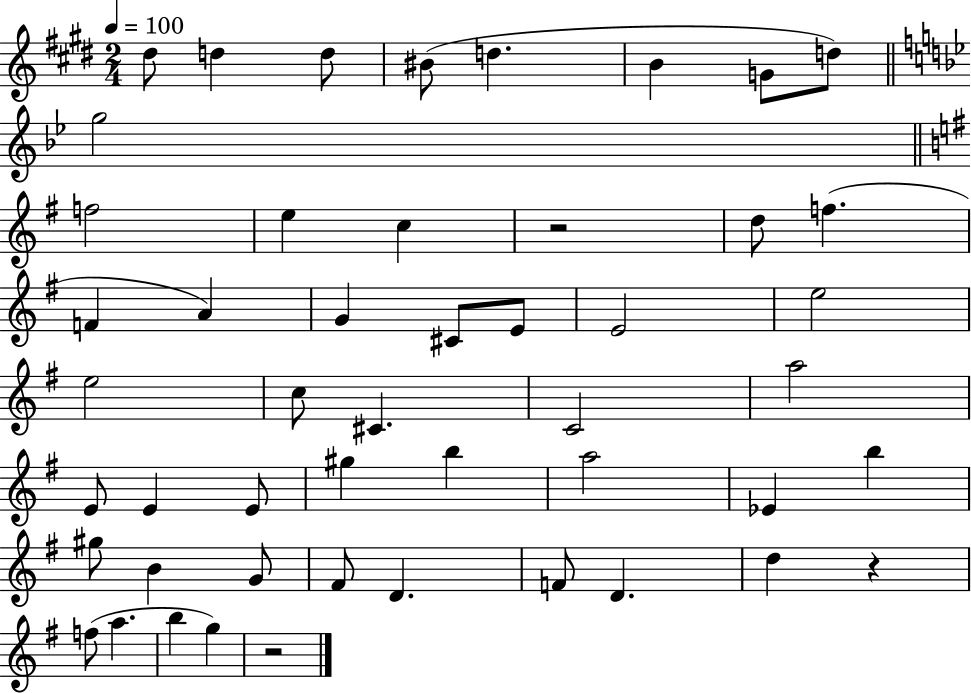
D#5/e D5/q D5/e B#4/e D5/q. B4/q G4/e D5/e G5/h F5/h E5/q C5/q R/h D5/e F5/q. F4/q A4/q G4/q C#4/e E4/e E4/h E5/h E5/h C5/e C#4/q. C4/h A5/h E4/e E4/q E4/e G#5/q B5/q A5/h Eb4/q B5/q G#5/e B4/q G4/e F#4/e D4/q. F4/e D4/q. D5/q R/q F5/e A5/q. B5/q G5/q R/h